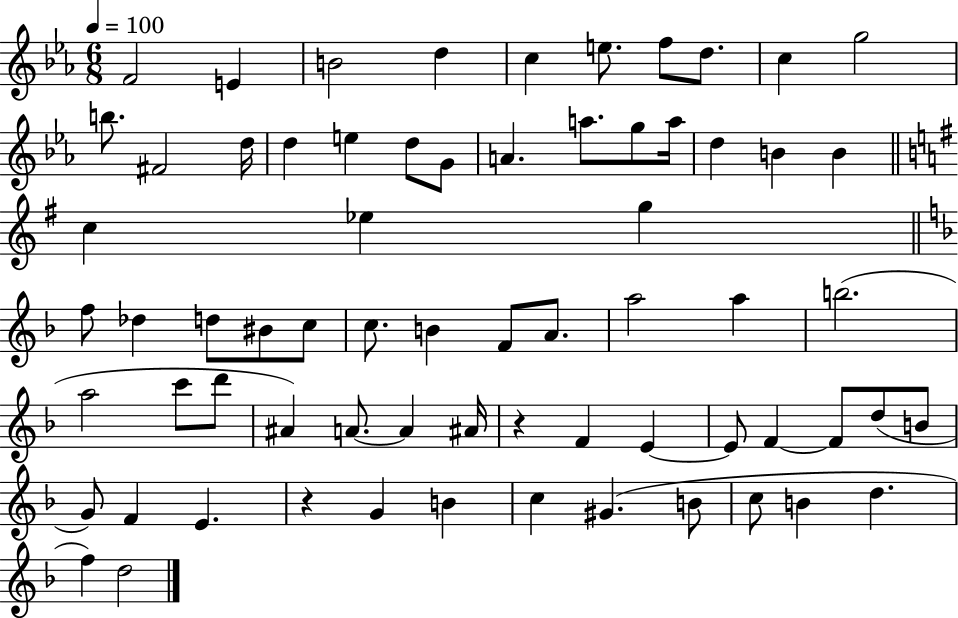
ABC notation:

X:1
T:
M:6/8
L:1/8
Q:1/4=100
K:Eb
F4 =E2 | =B4 d2 | c2 =e3/2 f d3/2 | c2 g4 |
=b3/2 ^F4 d/2 | d2 =e2 d G | =A3 =a3/2 g =a/2 | d2 =B2 =B2 ||
K:Em
c2 _e2 g2 ||
K:F
f _d2 =d ^B c | c3/2 =B2 F A3/2 | a4 a2 | (=b6 |
a4 c' d' | ^A2) =A3/2- =A2 ^A/2 | z2 F2 E2- | E F2- F (d =B |
G) F2 E3 | z2 G2 =B2 | c2 (^G3 =B | c =B2 d3 |
f2) d4 |]